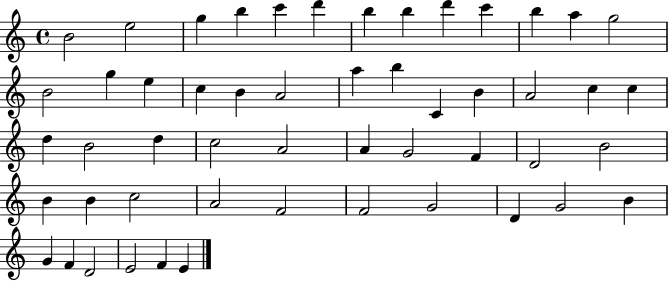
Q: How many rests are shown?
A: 0